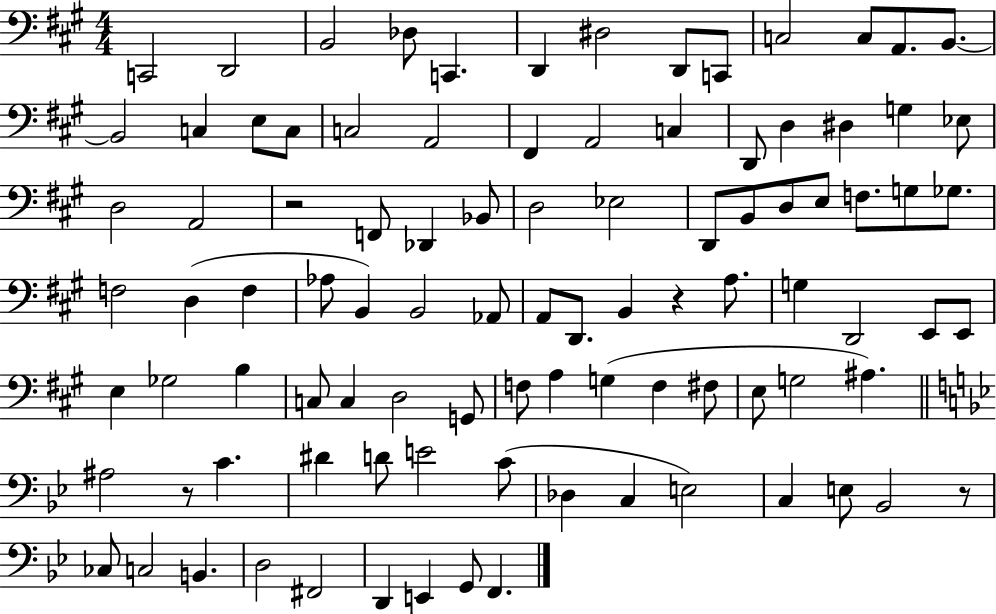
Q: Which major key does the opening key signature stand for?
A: A major